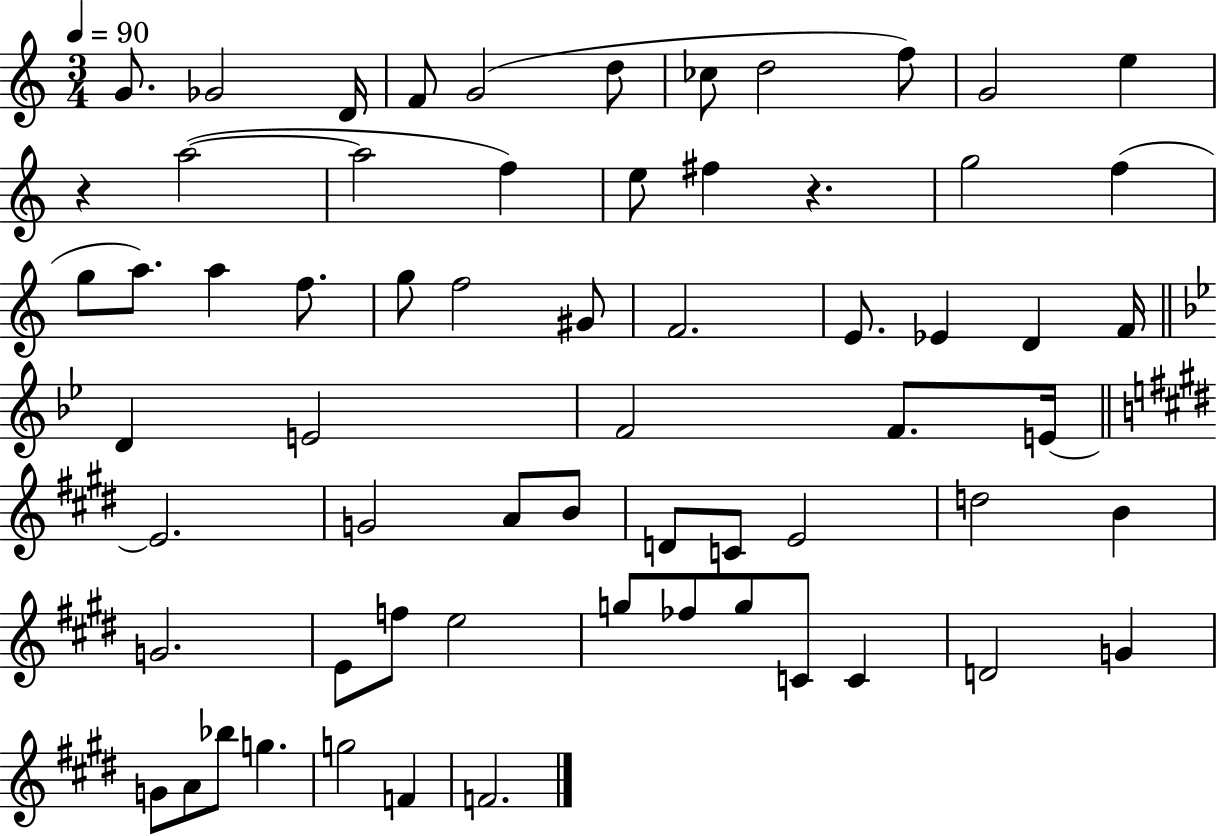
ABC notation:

X:1
T:
M:3/4
L:1/8
Q:1/4=90
K:C
G3/2 _G4 D/2 | F (G4 d | _c d4 f) | G4 e2 |
z2 (a4- | a4 f2) | e ^f2 z3 | g4 (f2 |
g a3/2) a2 f3/2 | g f4 ^G | F6 | E3/2 _E2 D2 F/2 ||
K:Bb
D2 =E4 | F4 F3/2 =E/2- ||
K:E
E6 | =G4 A B | =D =C E4 | =d4 B2 |
=G6 | E =f e4 | =g _f =g =C =C2 | =D4 =G2 |
=G A _b =g3 | =g4 =F2 | =F6 |]